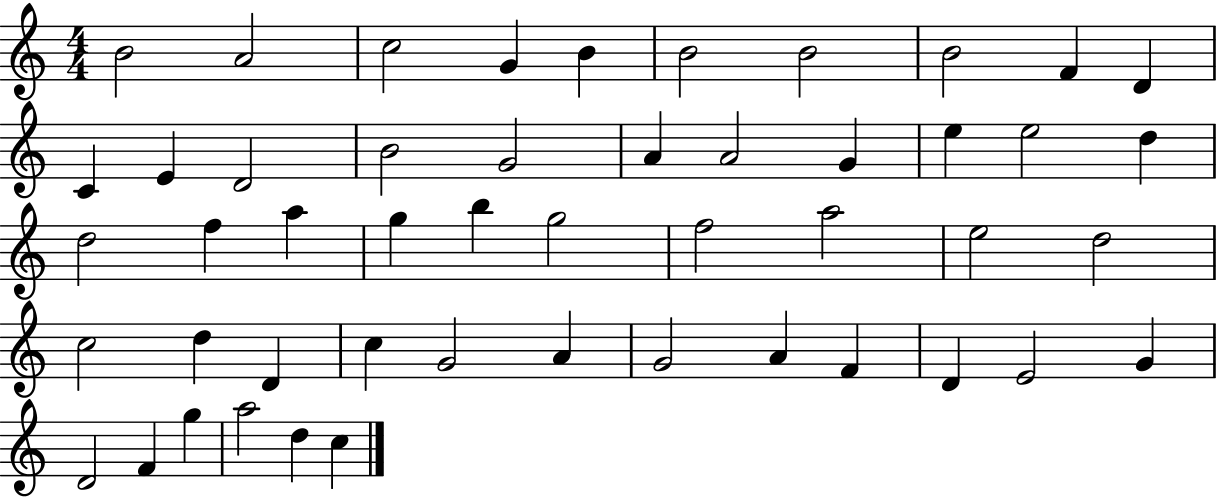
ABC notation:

X:1
T:
M:4/4
L:1/8
K:C
B4 A4 | c4 G2 B2 | B4 B4 | B4 F2 D2 |
C2 E2 D4 | B4 G4 | A2 A4 G2 | e2 e4 d2 |
d4 f2 a2 | g2 b2 g4 | f4 a4 | e4 d4 |
c4 d2 D2 | c2 G4 A2 | G4 A2 F2 | D2 E4 G2 |
D4 F2 g2 | a4 d2 c2 |]